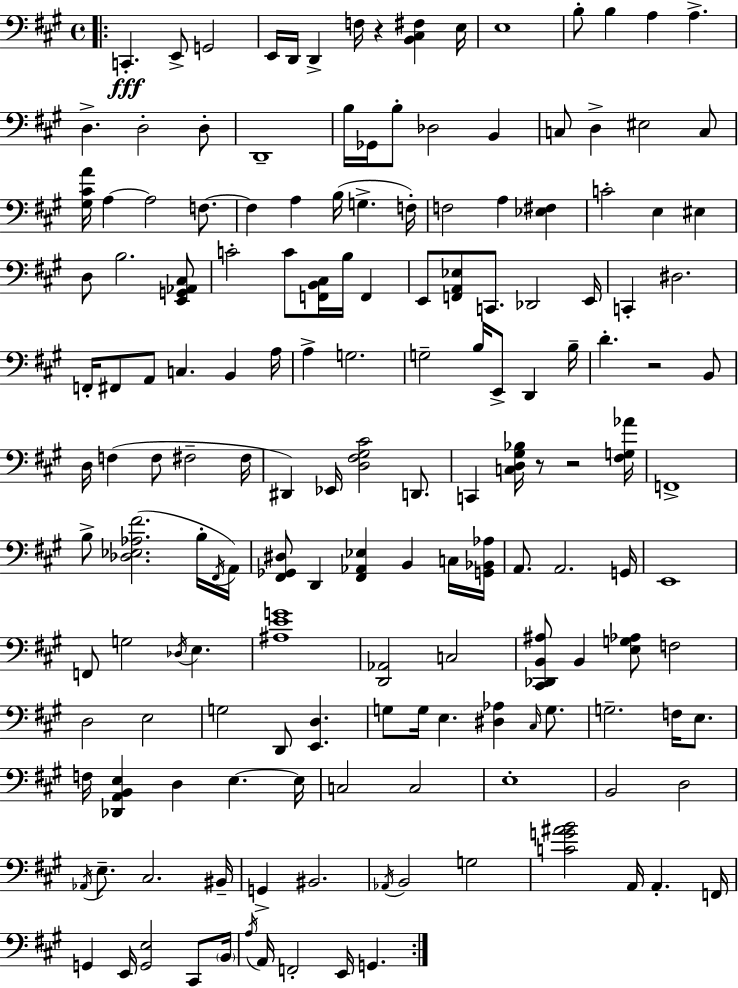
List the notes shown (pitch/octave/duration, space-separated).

C2/q. E2/e G2/h E2/s D2/s D2/q F3/s R/q [B2,C#3,F#3]/q E3/s E3/w B3/e B3/q A3/q A3/q. D3/q. D3/h D3/e D2/w B3/s Gb2/s B3/e Db3/h B2/q C3/e D3/q E#3/h C3/e [G#3,C#4,A4]/s A3/q A3/h F3/e. F3/q A3/q B3/s G3/q. F3/s F3/h A3/q [Eb3,F#3]/q C4/h E3/q E#3/q D3/e B3/h. [E2,G2,Ab2,C#3]/e C4/h C4/e [F2,B2,C#3]/s B3/s F2/q E2/e [F2,A2,Eb3]/e C2/e. Db2/h E2/s C2/q D#3/h. F2/s F#2/e A2/e C3/q. B2/q A3/s A3/q G3/h. G3/h B3/s E2/e D2/q B3/s D4/q. R/h B2/e D3/s F3/q F3/e F#3/h F#3/s D#2/q Eb2/s [D3,F#3,G#3,C#4]/h D2/e. C2/q [C3,D3,G#3,Bb3]/s R/e R/h [F#3,G3,Ab4]/s F2/w B3/e [Db3,Eb3,Ab3,F#4]/h. B3/s {F#2/s} A2/s [F#2,Gb2,D#3]/e D2/q [F#2,Ab2,Eb3]/q B2/q C3/s [G2,Bb2,Ab3]/s A2/e. A2/h. G2/s E2/w F2/e G3/h {Db3/s} E3/q. [A#3,E4,G4]/w [D2,Ab2]/h C3/h [C#2,Db2,B2,A#3]/e B2/q [E3,G3,Ab3]/e F3/h D3/h E3/h G3/h D2/e [E2,D3]/q. G3/e G3/s E3/q. [D#3,Ab3]/q {C#3/s} G3/e. G3/h. F3/s E3/e. F3/s [Db2,A2,B2,E3]/q D3/q E3/q. E3/s C3/h C3/h E3/w B2/h D3/h {Ab2/s} E3/e. C#3/h. B#2/s G2/q B#2/h. {Ab2/s} B2/h G3/h [C4,G4,A#4,B4]/h A2/s A2/q. F2/s G2/q E2/s [G2,E3]/h C#2/e B2/s {A3/s} A2/s F2/h E2/s G2/q.